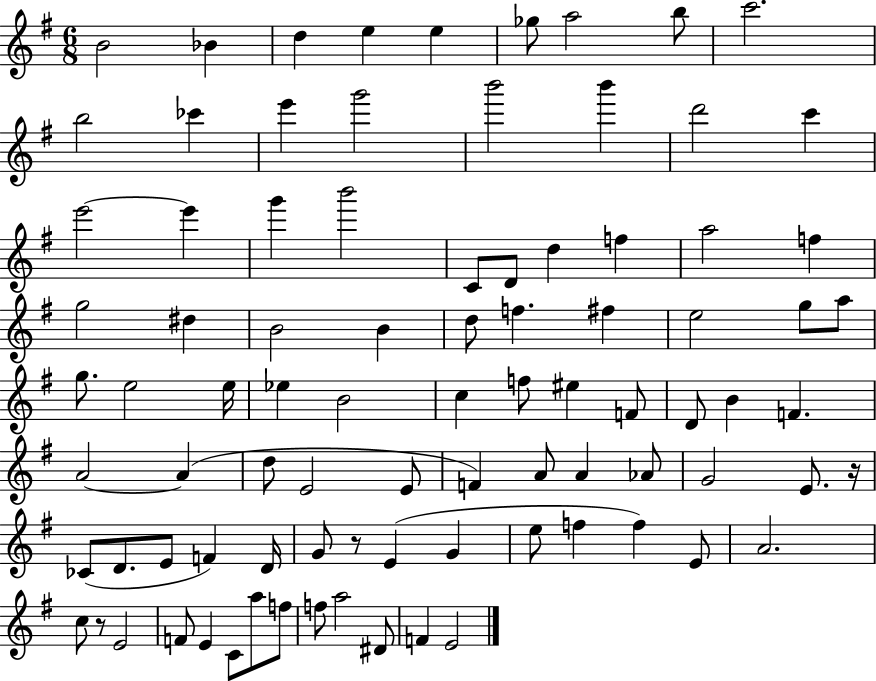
{
  \clef treble
  \numericTimeSignature
  \time 6/8
  \key g \major
  b'2 bes'4 | d''4 e''4 e''4 | ges''8 a''2 b''8 | c'''2. | \break b''2 ces'''4 | e'''4 g'''2 | b'''2 b'''4 | d'''2 c'''4 | \break e'''2~ e'''4 | g'''4 b'''2 | c'8 d'8 d''4 f''4 | a''2 f''4 | \break g''2 dis''4 | b'2 b'4 | d''8 f''4. fis''4 | e''2 g''8 a''8 | \break g''8. e''2 e''16 | ees''4 b'2 | c''4 f''8 eis''4 f'8 | d'8 b'4 f'4. | \break a'2~ a'4( | d''8 e'2 e'8 | f'4) a'8 a'4 aes'8 | g'2 e'8. r16 | \break ces'8( d'8. e'8 f'4) d'16 | g'8 r8 e'4( g'4 | e''8 f''4 f''4) e'8 | a'2. | \break c''8 r8 e'2 | f'8 e'4 c'8 a''8 f''8 | f''8 a''2 dis'8 | f'4 e'2 | \break \bar "|."
}